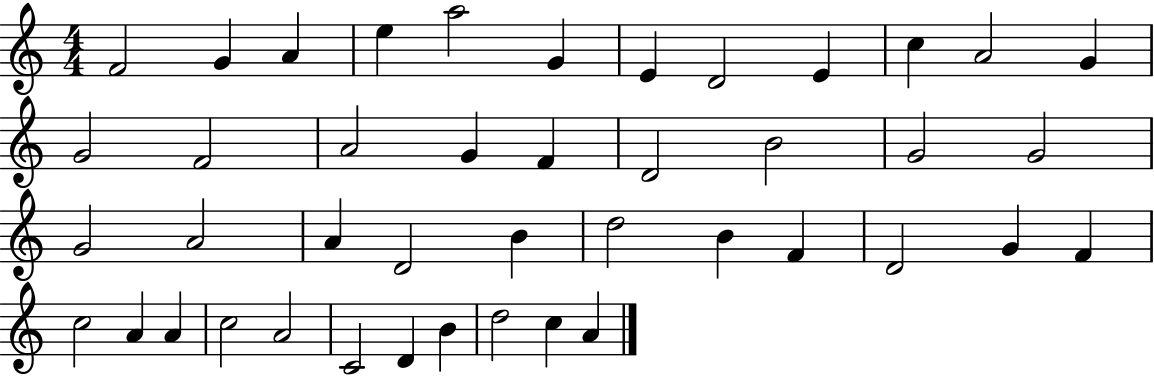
X:1
T:
M:4/4
L:1/8
K:C
F4 G2 A2 | e2 a4 G2 | E2 D4 E2 | c2 A4 G2 |
G4 F4 | A4 G2 F2 | D4 B4 | G4 G4 |
G4 A4 | A2 D4 B2 | d4 B2 F2 | D4 G2 F2 |
c4 A2 A2 | c4 A4 | C4 D2 B2 | d4 c2 A2 |]